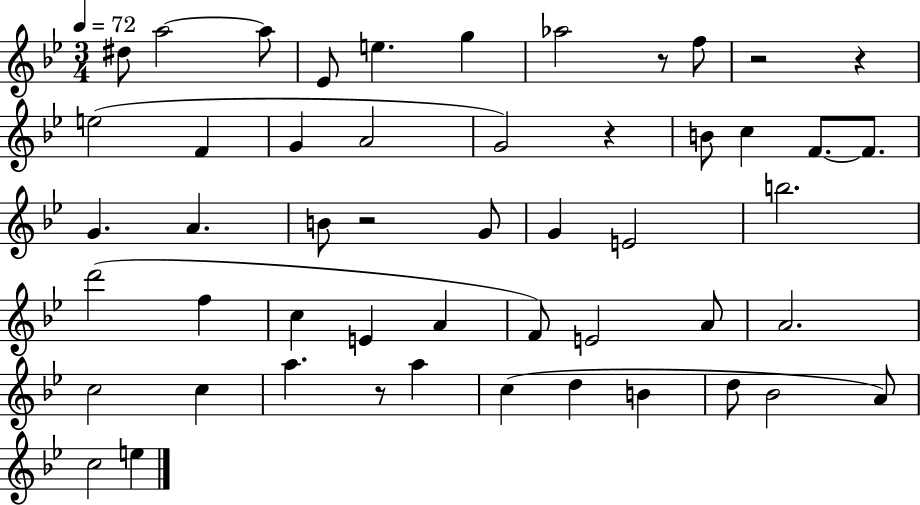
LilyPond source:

{
  \clef treble
  \numericTimeSignature
  \time 3/4
  \key bes \major
  \tempo 4 = 72
  dis''8 a''2~ a''8 | ees'8 e''4. g''4 | aes''2 r8 f''8 | r2 r4 | \break e''2( f'4 | g'4 a'2 | g'2) r4 | b'8 c''4 f'8.~ f'8. | \break g'4. a'4. | b'8 r2 g'8 | g'4 e'2 | b''2. | \break d'''2( f''4 | c''4 e'4 a'4 | f'8) e'2 a'8 | a'2. | \break c''2 c''4 | a''4. r8 a''4 | c''4( d''4 b'4 | d''8 bes'2 a'8) | \break c''2 e''4 | \bar "|."
}